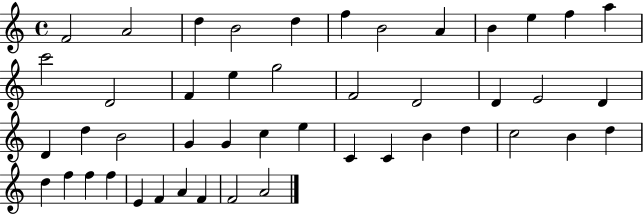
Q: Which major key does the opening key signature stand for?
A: C major